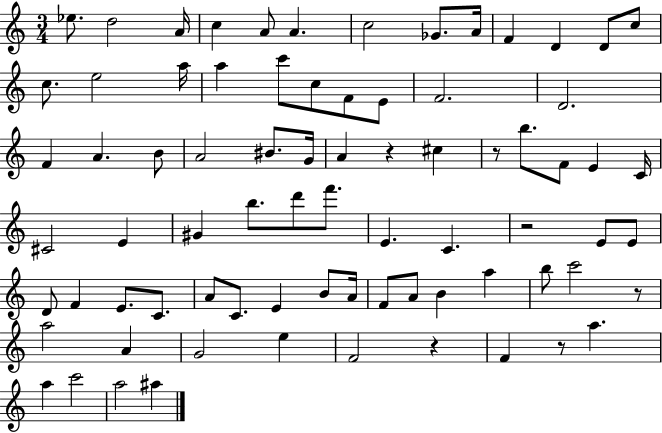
{
  \clef treble
  \numericTimeSignature
  \time 3/4
  \key c \major
  ees''8. d''2 a'16 | c''4 a'8 a'4. | c''2 ges'8. a'16 | f'4 d'4 d'8 c''8 | \break c''8. e''2 a''16 | a''4 c'''8 c''8 f'8 e'8 | f'2. | d'2. | \break f'4 a'4. b'8 | a'2 bis'8. g'16 | a'4 r4 cis''4 | r8 b''8. f'8 e'4 c'16 | \break cis'2 e'4 | gis'4 b''8. d'''8 f'''8. | e'4. c'4. | r2 e'8 e'8 | \break d'8 f'4 e'8. c'8. | a'8 c'8. e'4 b'8 a'16 | f'8 a'8 b'4 a''4 | b''8 c'''2 r8 | \break a''2 a'4 | g'2 e''4 | f'2 r4 | f'4 r8 a''4. | \break a''4 c'''2 | a''2 ais''4 | \bar "|."
}